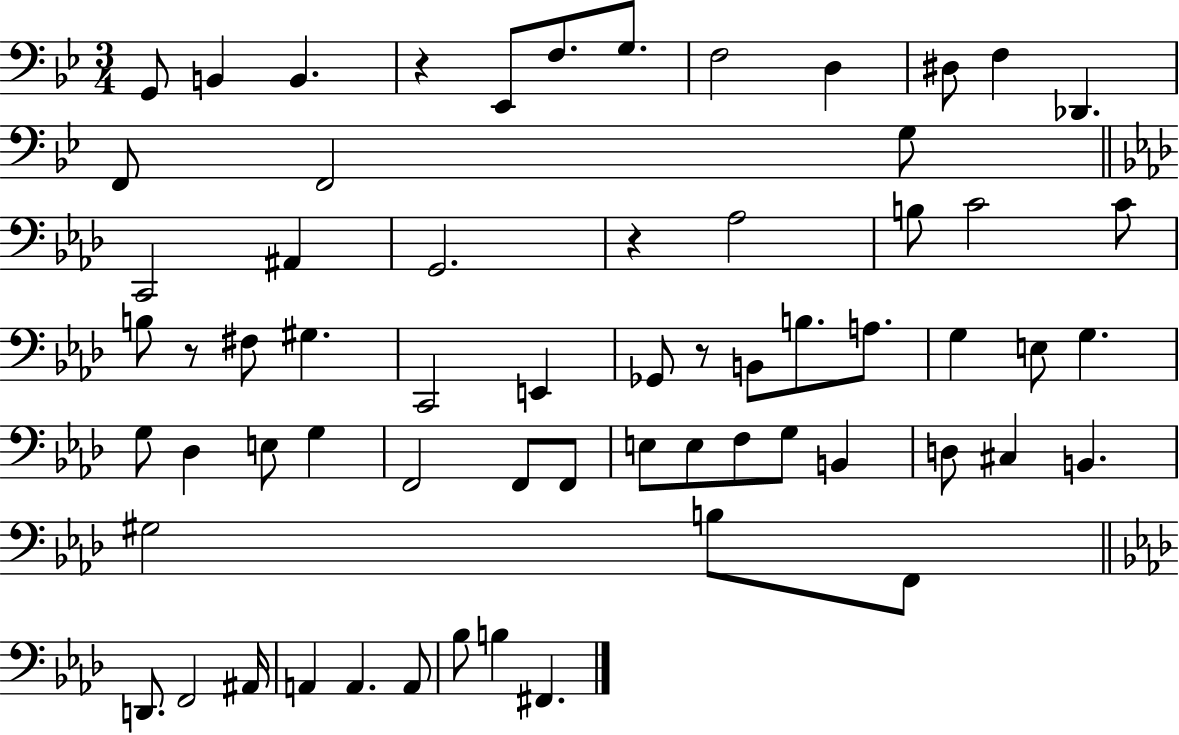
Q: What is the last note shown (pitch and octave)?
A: F#2